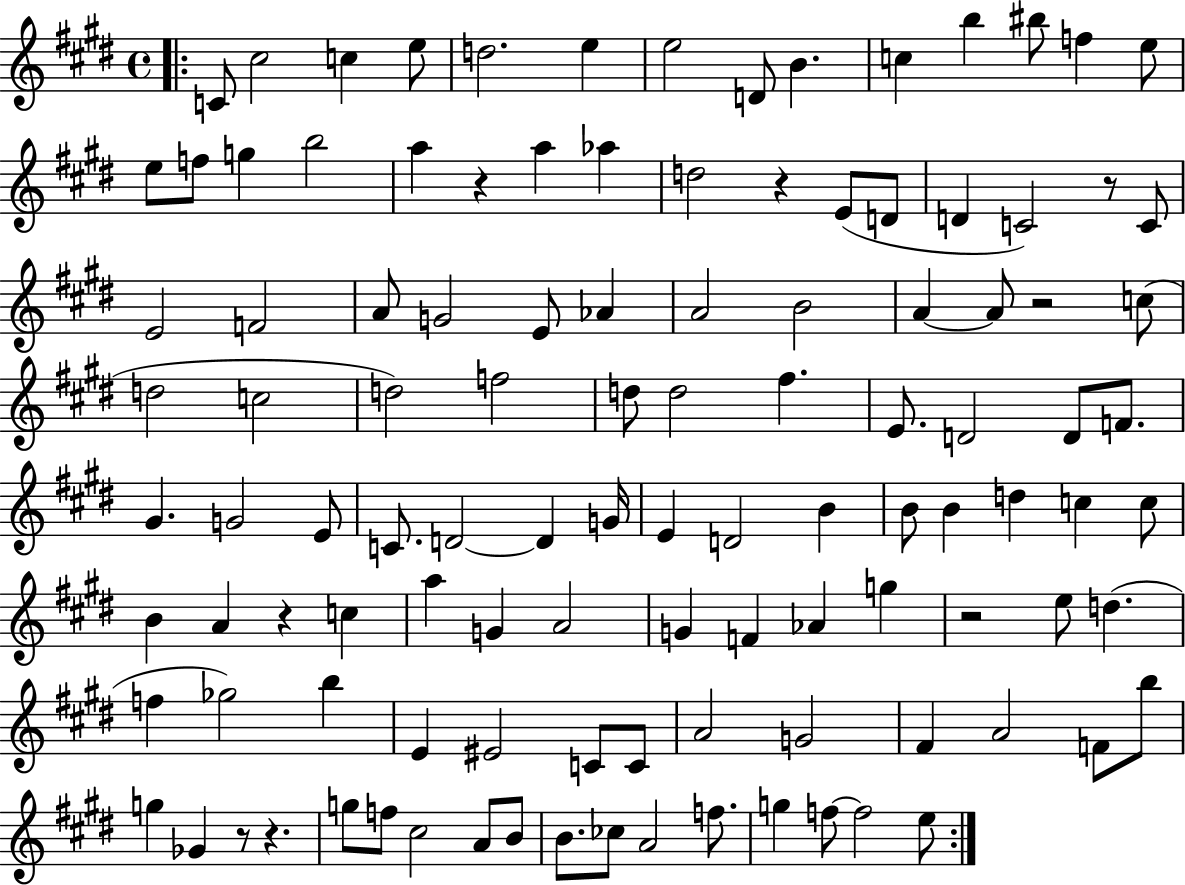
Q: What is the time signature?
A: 4/4